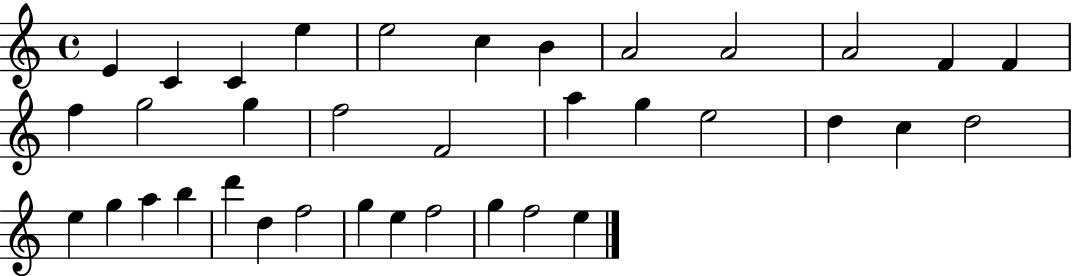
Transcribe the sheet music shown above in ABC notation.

X:1
T:
M:C
L:1/8
K:C
E2 C2 C2 e2 | e4 c2 B2 | A4 A4 | A4 F2 F2 |
f2 g4 g2 | f4 F4 | a2 g2 e4 | d2 c2 d4 |
e2 g2 a2 b2 | d'2 d2 f4 | g2 e2 f4 | g2 f4 e2 |]